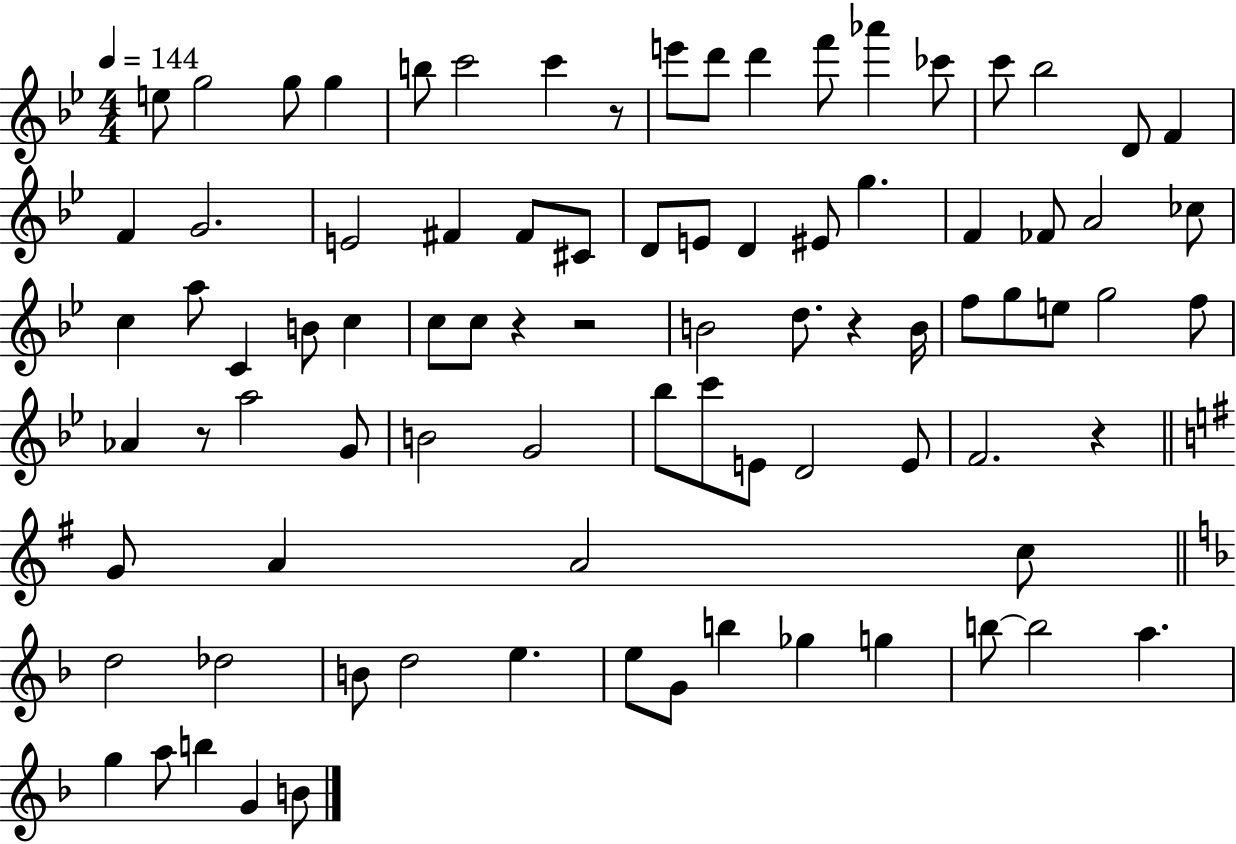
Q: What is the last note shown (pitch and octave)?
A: B4